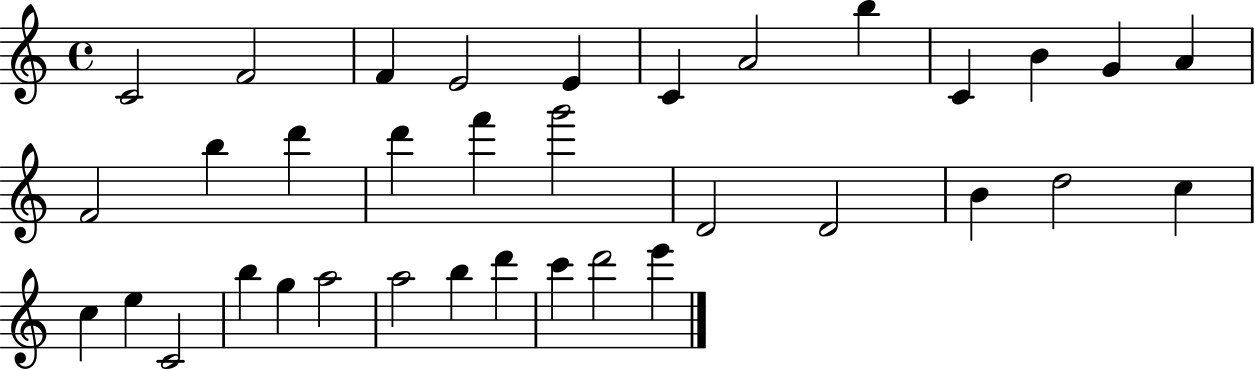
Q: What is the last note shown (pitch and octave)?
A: E6